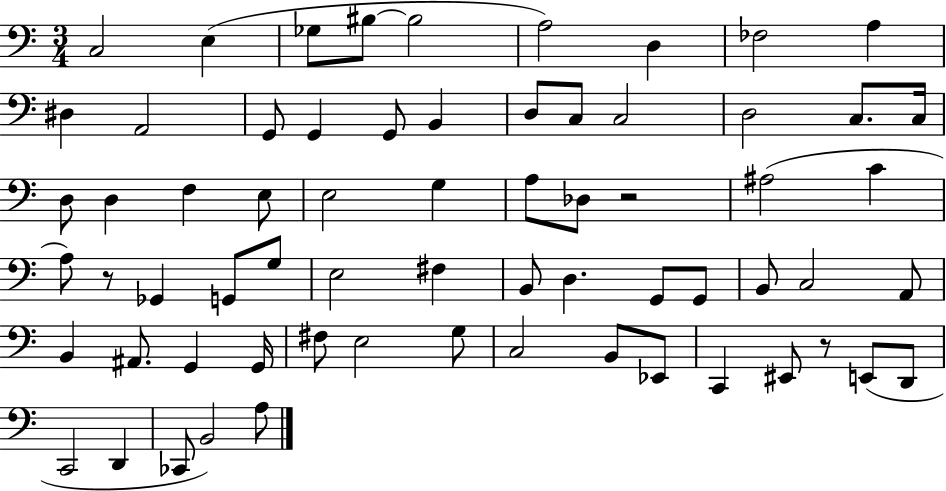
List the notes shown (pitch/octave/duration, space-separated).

C3/h E3/q Gb3/e B#3/e B#3/h A3/h D3/q Fb3/h A3/q D#3/q A2/h G2/e G2/q G2/e B2/q D3/e C3/e C3/h D3/h C3/e. C3/s D3/e D3/q F3/q E3/e E3/h G3/q A3/e Db3/e R/h A#3/h C4/q A3/e R/e Gb2/q G2/e G3/e E3/h F#3/q B2/e D3/q. G2/e G2/e B2/e C3/h A2/e B2/q A#2/e. G2/q G2/s F#3/e E3/h G3/e C3/h B2/e Eb2/e C2/q E#2/e R/e E2/e D2/e C2/h D2/q Cb2/e B2/h A3/e